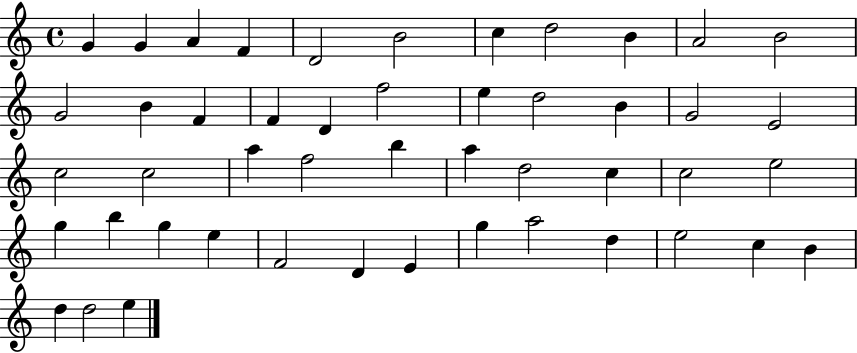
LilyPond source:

{
  \clef treble
  \time 4/4
  \defaultTimeSignature
  \key c \major
  g'4 g'4 a'4 f'4 | d'2 b'2 | c''4 d''2 b'4 | a'2 b'2 | \break g'2 b'4 f'4 | f'4 d'4 f''2 | e''4 d''2 b'4 | g'2 e'2 | \break c''2 c''2 | a''4 f''2 b''4 | a''4 d''2 c''4 | c''2 e''2 | \break g''4 b''4 g''4 e''4 | f'2 d'4 e'4 | g''4 a''2 d''4 | e''2 c''4 b'4 | \break d''4 d''2 e''4 | \bar "|."
}